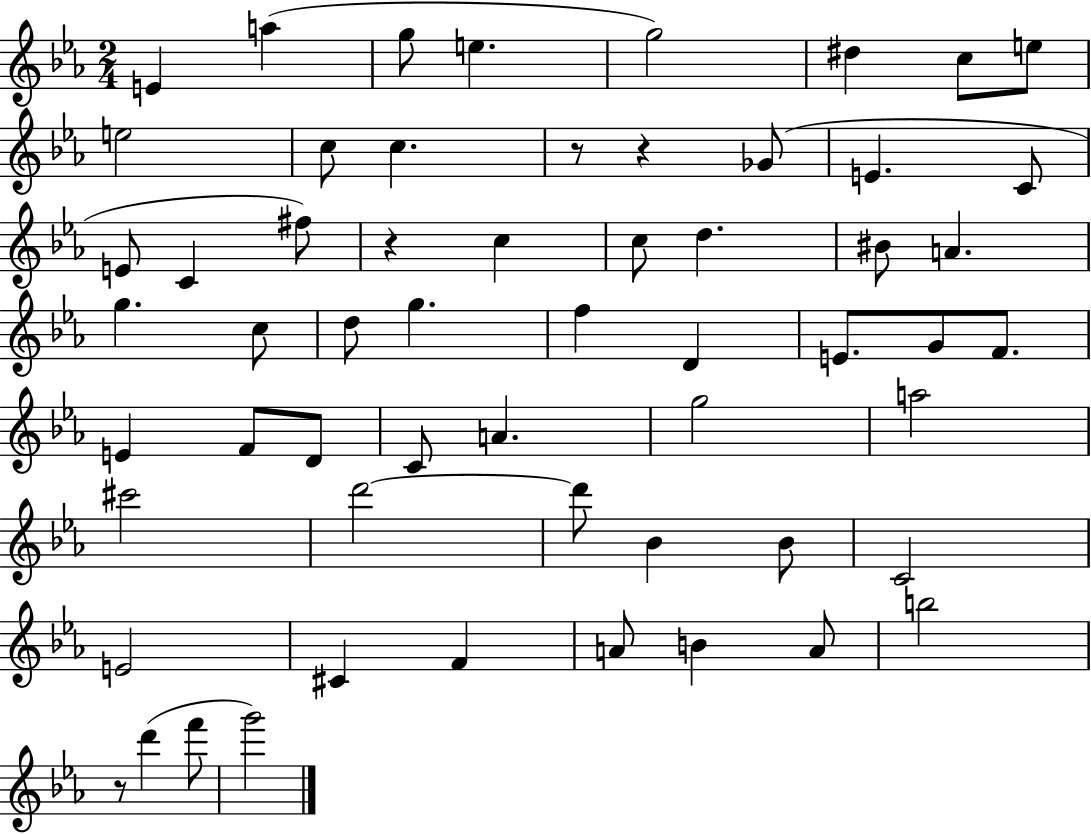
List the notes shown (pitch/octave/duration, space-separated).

E4/q A5/q G5/e E5/q. G5/h D#5/q C5/e E5/e E5/h C5/e C5/q. R/e R/q Gb4/e E4/q. C4/e E4/e C4/q F#5/e R/q C5/q C5/e D5/q. B#4/e A4/q. G5/q. C5/e D5/e G5/q. F5/q D4/q E4/e. G4/e F4/e. E4/q F4/e D4/e C4/e A4/q. G5/h A5/h C#6/h D6/h D6/e Bb4/q Bb4/e C4/h E4/h C#4/q F4/q A4/e B4/q A4/e B5/h R/e D6/q F6/e G6/h